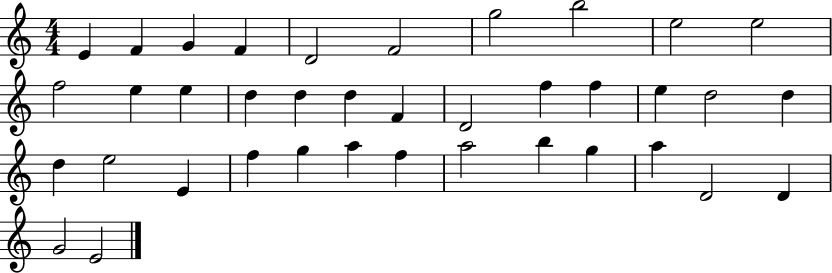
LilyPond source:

{
  \clef treble
  \numericTimeSignature
  \time 4/4
  \key c \major
  e'4 f'4 g'4 f'4 | d'2 f'2 | g''2 b''2 | e''2 e''2 | \break f''2 e''4 e''4 | d''4 d''4 d''4 f'4 | d'2 f''4 f''4 | e''4 d''2 d''4 | \break d''4 e''2 e'4 | f''4 g''4 a''4 f''4 | a''2 b''4 g''4 | a''4 d'2 d'4 | \break g'2 e'2 | \bar "|."
}